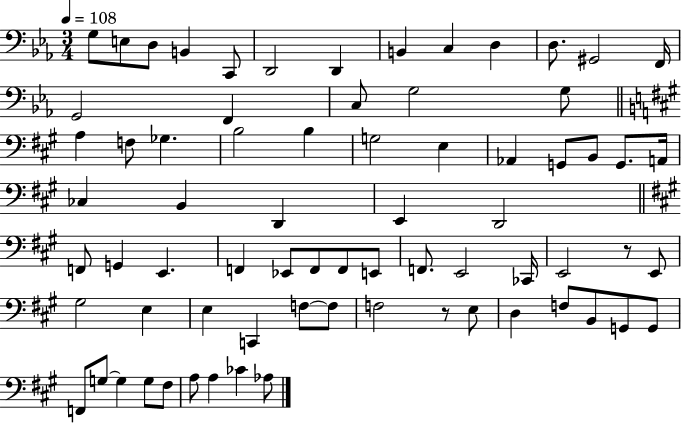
{
  \clef bass
  \numericTimeSignature
  \time 3/4
  \key ees \major
  \tempo 4 = 108
  g8 e8 d8 b,4 c,8 | d,2 d,4 | b,4 c4 d4 | d8. gis,2 f,16 | \break g,2 f,4 | c8 g2 g8 | \bar "||" \break \key a \major a4 f8 ges4. | b2 b4 | g2 e4 | aes,4 g,8 b,8 g,8. a,16 | \break ces4 b,4 d,4 | e,4 d,2 | \bar "||" \break \key a \major f,8 g,4 e,4. | f,4 ees,8 f,8 f,8 e,8 | f,8. e,2 ces,16 | e,2 r8 e,8 | \break gis2 e4 | e4 c,4 f8~ f8 | f2 r8 e8 | d4 f8 b,8 g,8 g,8 | \break f,8 g8~ g4 g8 fis8 | a8 a4 ces'4 aes8 | \bar "|."
}